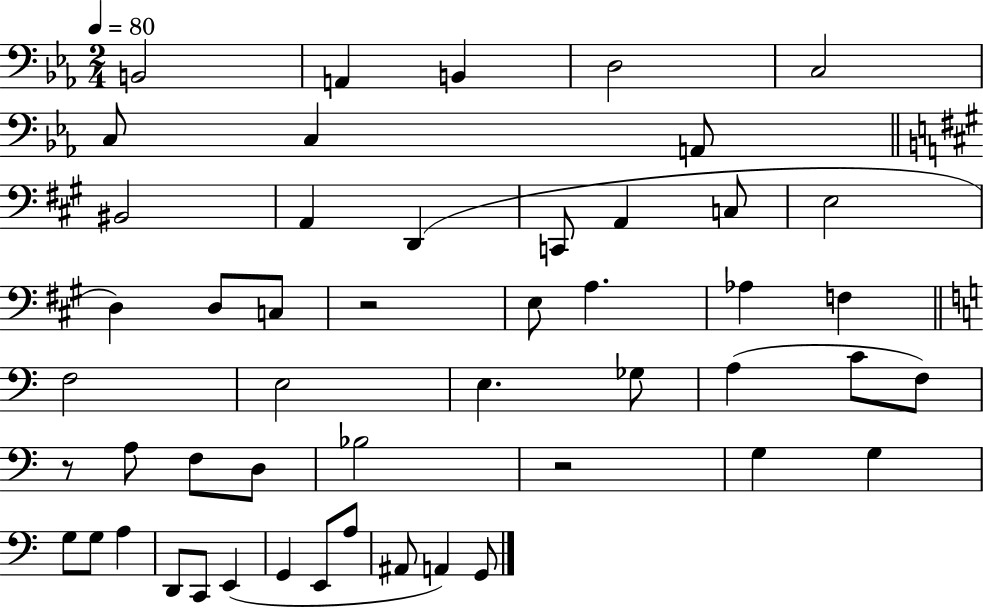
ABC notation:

X:1
T:
M:2/4
L:1/8
Q:1/4=80
K:Eb clef=bass
=B,,4 | =A,,2 =B,,2 | D,4 | C,4 |
C, C,2 =A,, ||
K:A clef=bass
^B,,4 | A,,2 (D,,2 | =C,, A,,2 =C, | E,4 |
D,2) D, =C, | z4 | E, A,3 | _A,2 =F,2 ||
K:Am clef=bass
F,4 | E,4 | E,3 _G, | (A,2 C F,) |
z A, F, D, | _B,4 | z4 | G,2 G,2 |
G, G, A,2 | D,, C,, (E,,2 | G,,2 E,, A, | ^A,, =A,,2) G,, |]